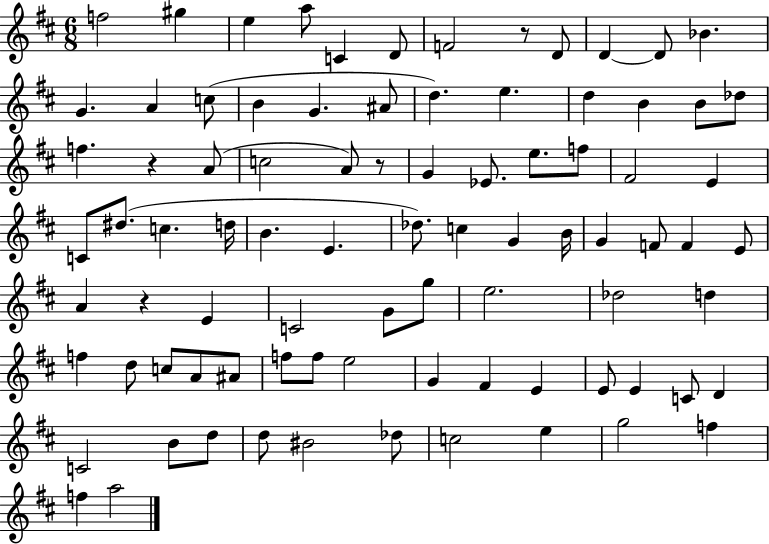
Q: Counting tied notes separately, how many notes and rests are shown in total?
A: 86